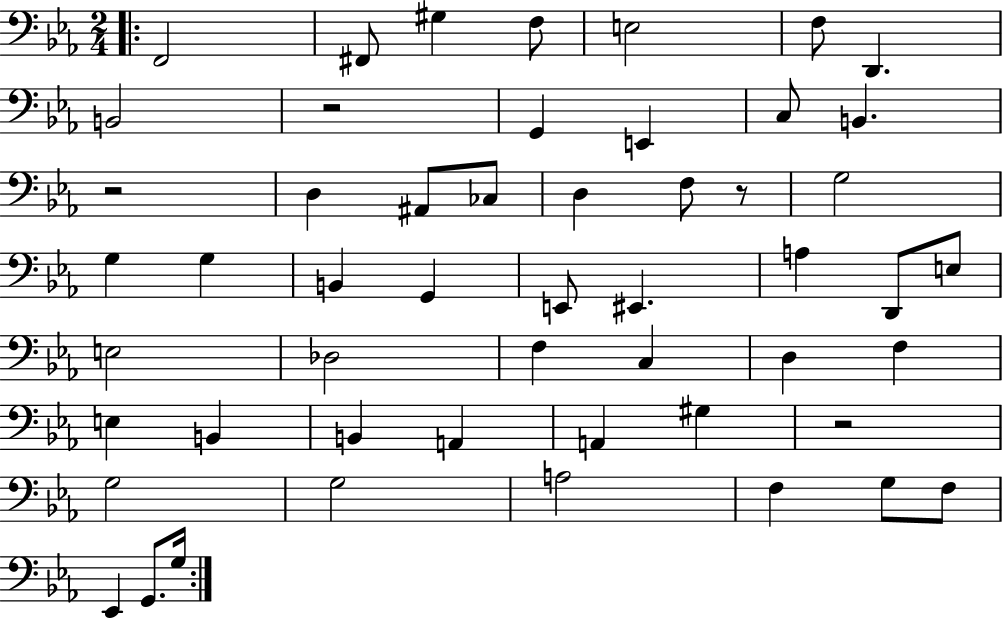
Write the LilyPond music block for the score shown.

{
  \clef bass
  \numericTimeSignature
  \time 2/4
  \key ees \major
  \repeat volta 2 { \bar ".|:" f,2 | fis,8 gis4 f8 | e2 | f8 d,4. | \break b,2 | r2 | g,4 e,4 | c8 b,4. | \break r2 | d4 ais,8 ces8 | d4 f8 r8 | g2 | \break g4 g4 | b,4 g,4 | e,8 eis,4. | a4 d,8 e8 | \break e2 | des2 | f4 c4 | d4 f4 | \break e4 b,4 | b,4 a,4 | a,4 gis4 | r2 | \break g2 | g2 | a2 | f4 g8 f8 | \break ees,4 g,8. g16 | }
}